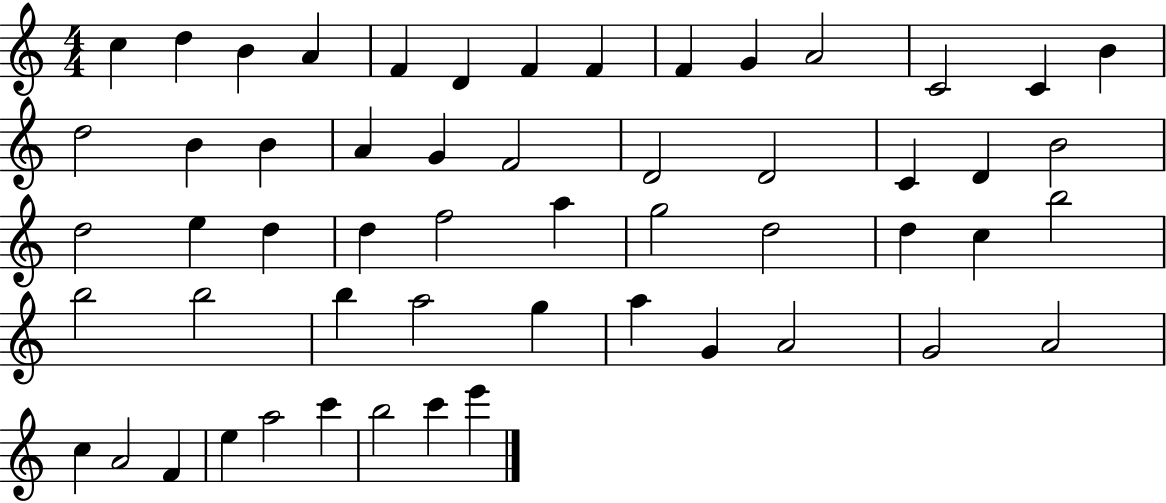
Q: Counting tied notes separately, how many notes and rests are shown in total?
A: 55